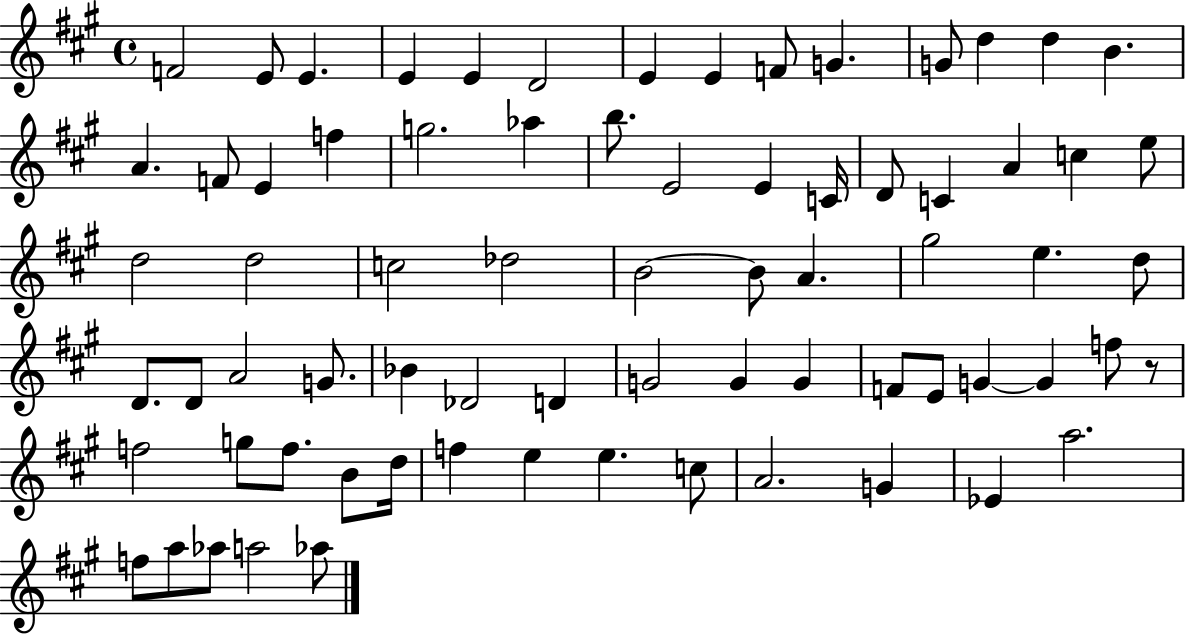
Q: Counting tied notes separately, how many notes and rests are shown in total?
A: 73